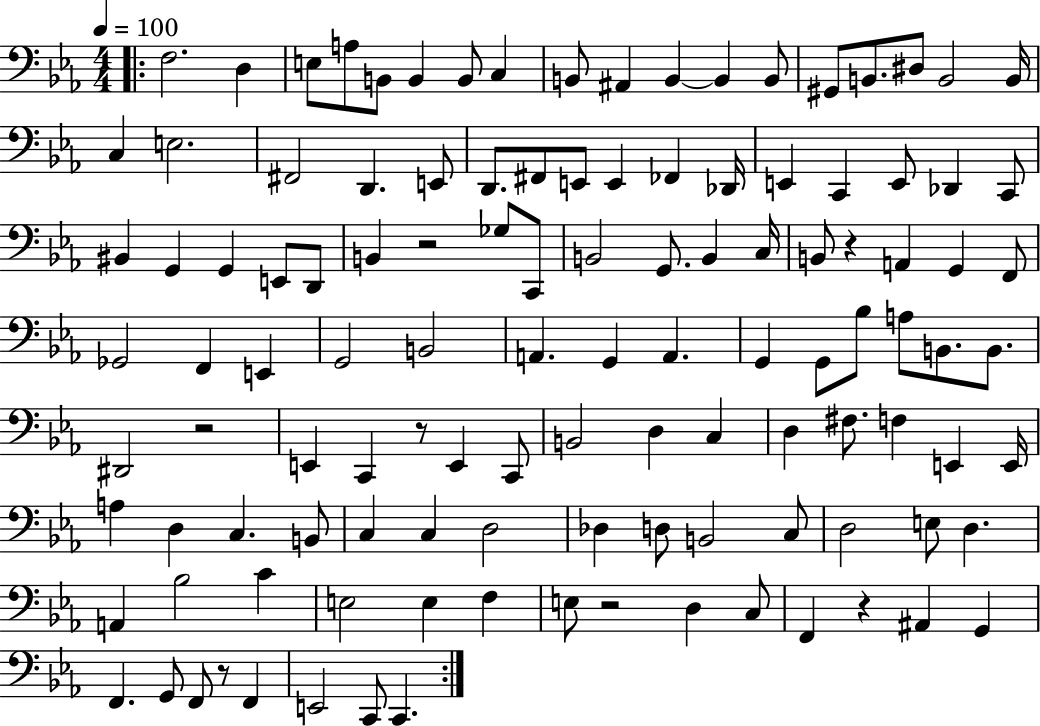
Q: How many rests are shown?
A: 7